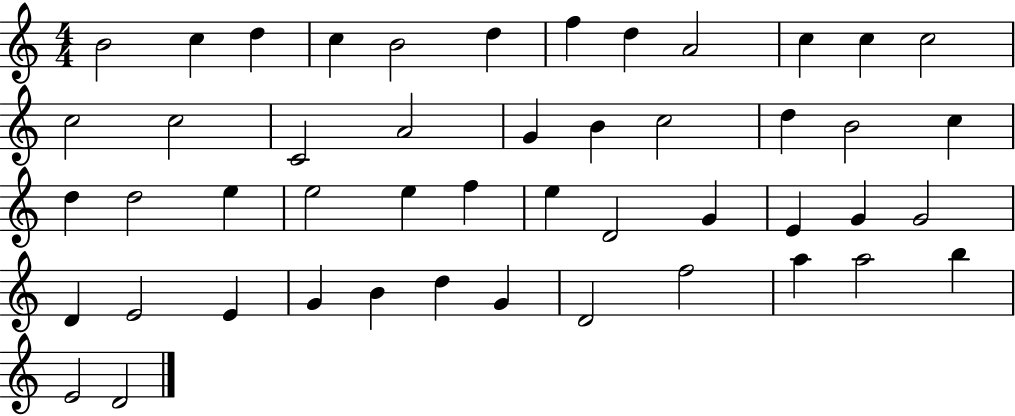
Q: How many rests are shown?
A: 0